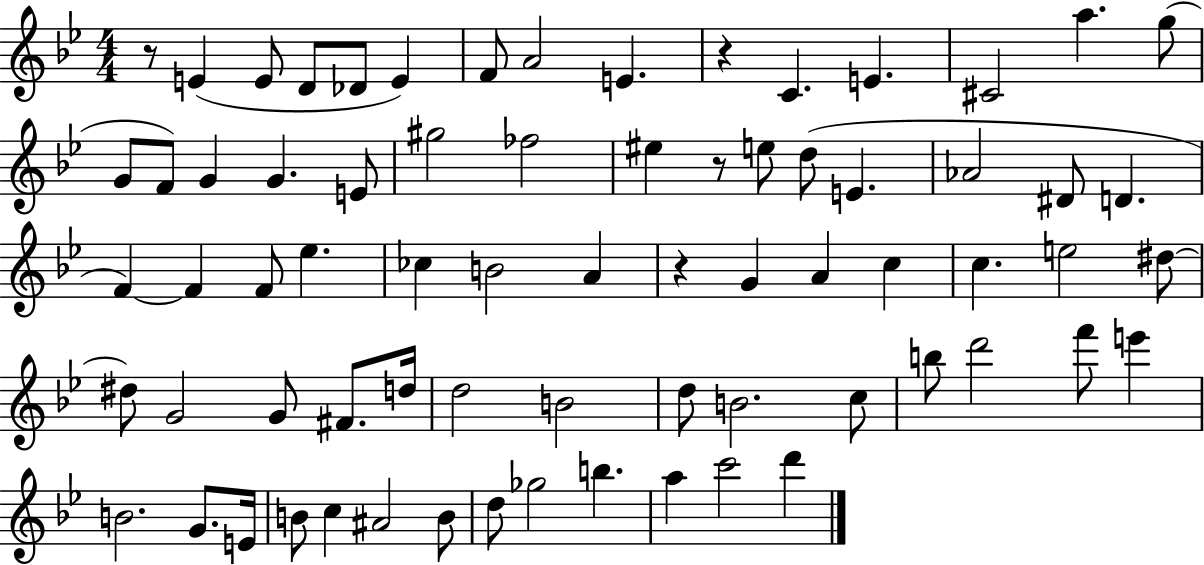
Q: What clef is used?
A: treble